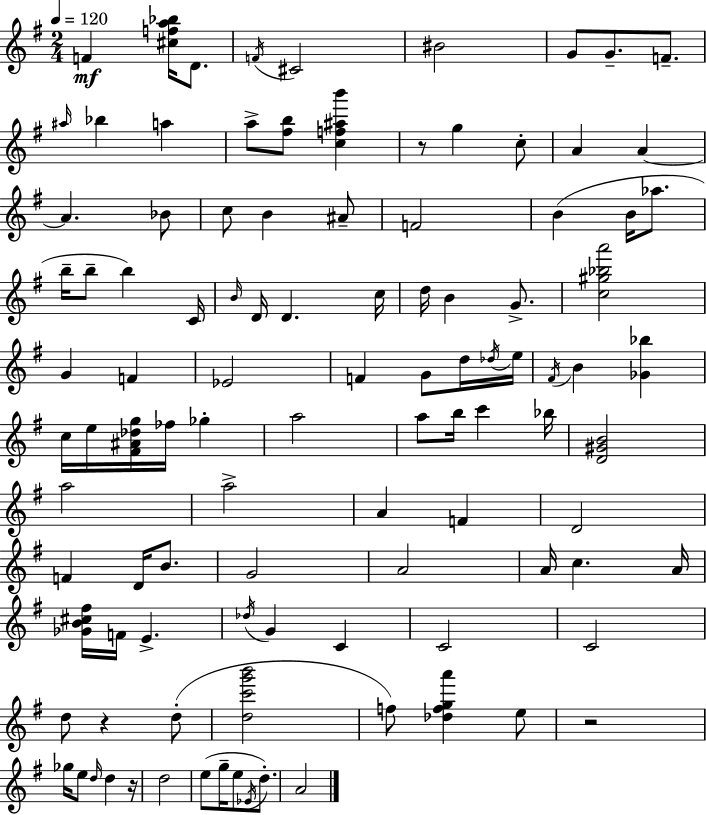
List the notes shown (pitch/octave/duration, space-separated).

F4/q [C#5,F5,A5,Bb5]/s D4/e. {F4/s} C#4/h B#4/h G4/e G4/e. F4/e. {A#5/s} Bb5/q A5/q A5/e [F#5,B5]/e [C5,F5,A#5,B6]/q R/e G5/q C5/e A4/q A4/q A4/q. Bb4/e C5/e B4/q A#4/e F4/h B4/q B4/s Ab5/e. B5/s B5/e B5/q C4/s {B4/s} D4/s D4/q. C5/s D5/s B4/q G4/e. [C5,G#5,Bb5,A6]/h G4/q F4/q Eb4/h F4/q G4/e D5/s {Db5/s} E5/s {F#4/s} B4/q [Gb4,Bb5]/q C5/s E5/s [F#4,A#4,Db5,G5]/s Fb5/s Gb5/q A5/h A5/e B5/s C6/q Bb5/s [D4,G#4,B4]/h A5/h A5/h A4/q F4/q D4/h F4/q D4/s B4/e. G4/h A4/h A4/s C5/q. A4/s [Gb4,B4,C#5,F#5]/s F4/s E4/q. {Db5/s} G4/q C4/q C4/h C4/h D5/e R/q D5/e [D5,C6,G6,B6]/h F5/e [Db5,F5,G5,A6]/q E5/e R/h Gb5/s E5/e {D5/s} D5/q R/s D5/h E5/e G5/s E5/e {Eb4/s} D5/e. A4/h